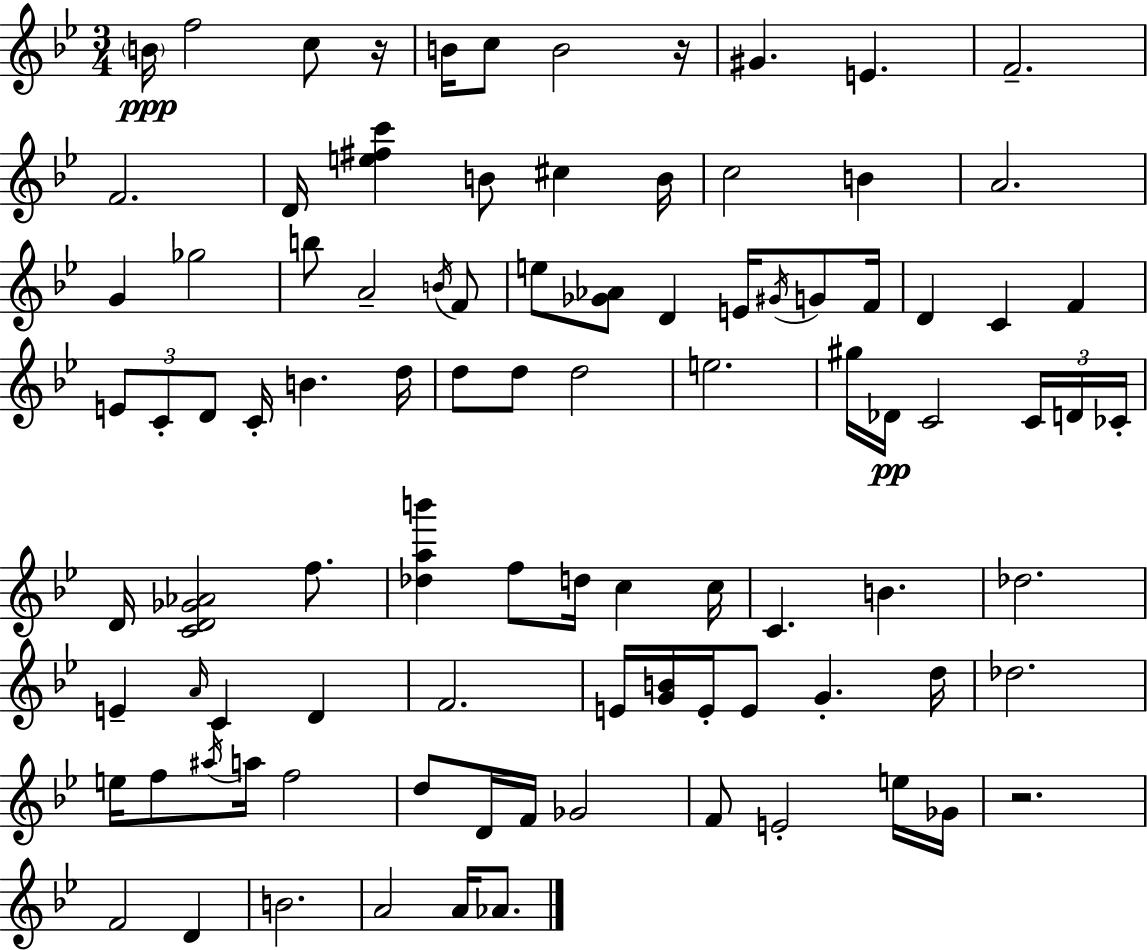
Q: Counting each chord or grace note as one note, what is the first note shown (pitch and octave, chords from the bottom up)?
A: B4